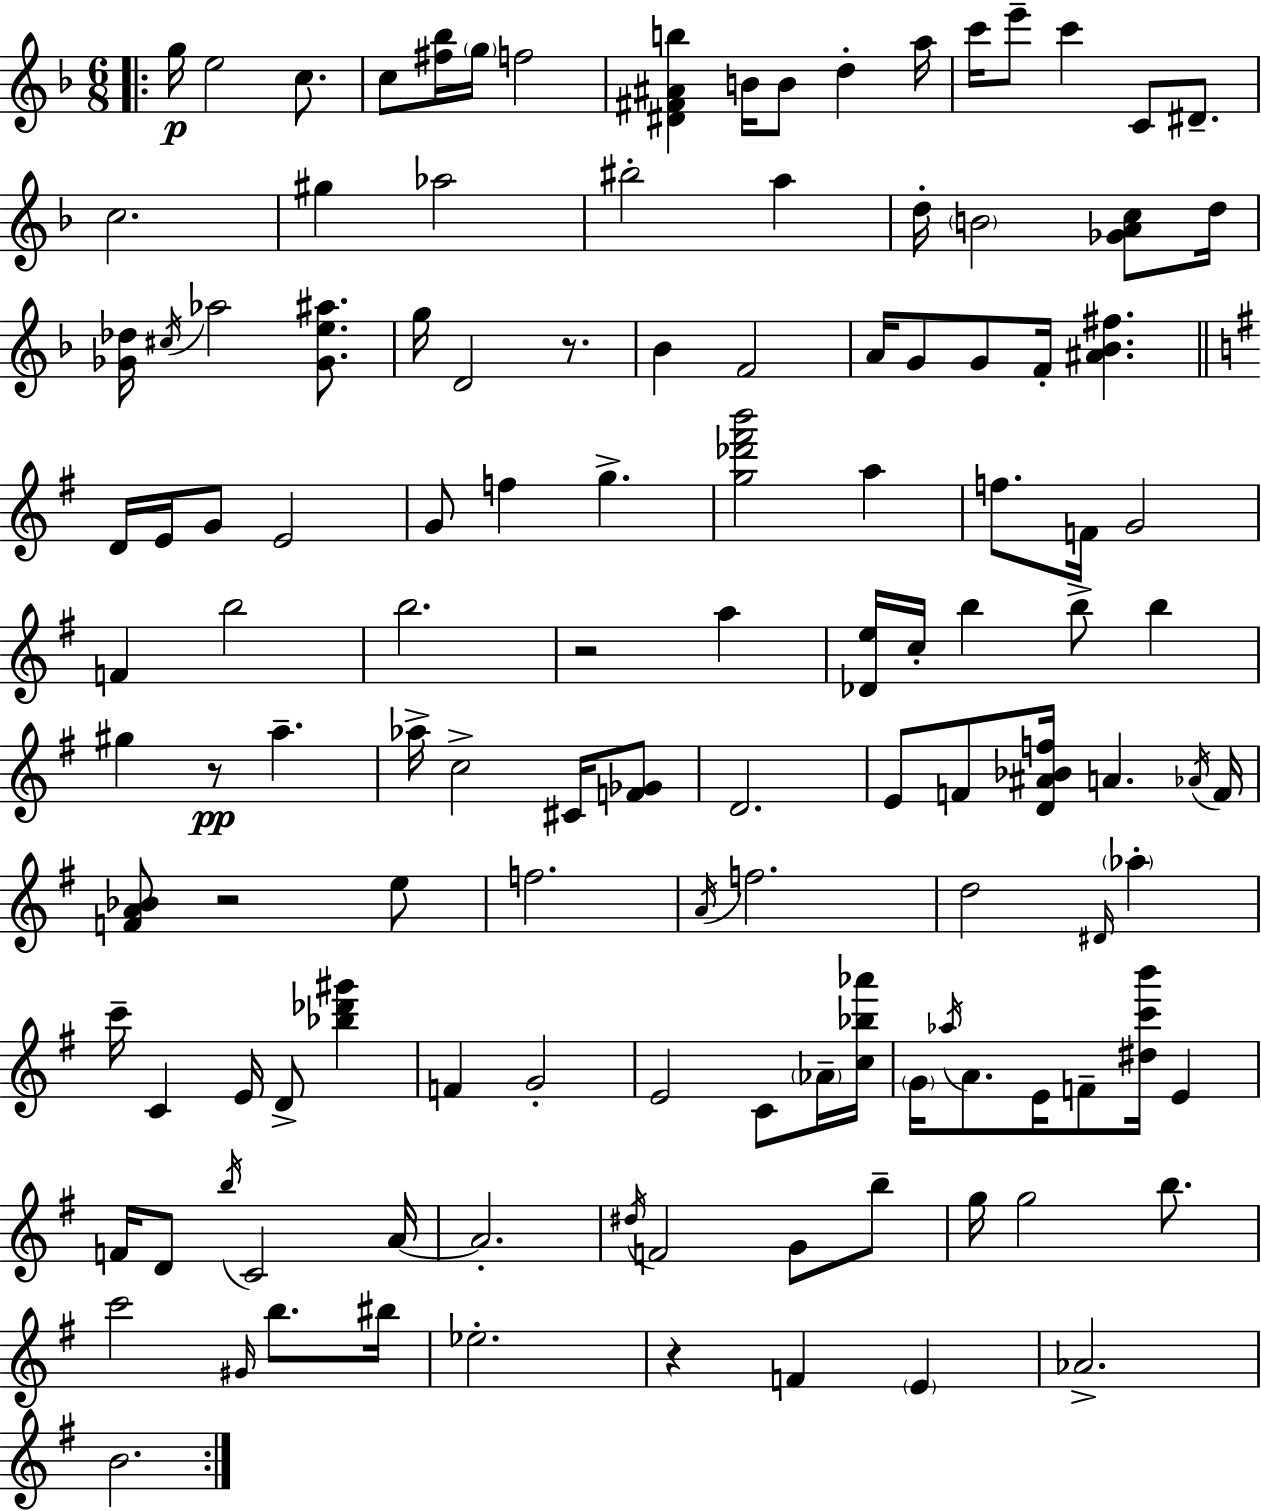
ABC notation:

X:1
T:
M:6/8
L:1/8
K:Dm
|: !p!g/2 e4 c3/2 | c [^fb]/2 g/2 =f4 | [^D^F^A=b]2 =B/2 =B .=d2 =a/2 | c'/2 !tenuto!e' c'2 C !tenuto!^D3/2 |
c6 | ^g2 _a4 | .^b4 a2 | .d/2 =B4 [_GAc] d/2 |
[_G_d]/2 {/^c/2} _a4 [_Ge^a]3/2 | g/2 D4 z3/2 | B2 F4 | A/2 G G .F/2 [^AB^f]3 ||
K:Em
D/2 E/2 G E4 | G =f2 !accent!g3 | [g_d'f'b']4 a2 | =f3/2 =F/2 G4 |
=F2 b4 | b6 | z4 a2 | [_De]/2 .c/2 b2 !accent!b b2 |
^g2 !pp!z !tenuto!a3 | !accent!_a/2 !accent!c4 ^C/2 [=F_G] | D6 | E =F [D^A_B=f]/2 =A3 {/_A/2} =F/2 |
[=FA_B] z4 e | =f6 | {/A/2} =f6 | d4 {^D/2} ._a2 |
!tenuto!c'/2 C2 E/2 !accent!D [_b_d'^g']2 | =F2 .G4 | E4 C !tenuto!_A/2 [c_b_a']/2 | G/2 {/_a/2} =A3/2 E/2 !tenuto!=F [^dc'b']/2 E2 |
=F/2 D {/b/2} C4 A/2- | .A6 | {/^d/2} =F4 G !tenuto!b | g/2 g4 b3/2 |
c'4 {^G/2} b3/2 ^b/2 | ._e6 | z2 =F2 E2 | !accent!_A6 |
B6 :|